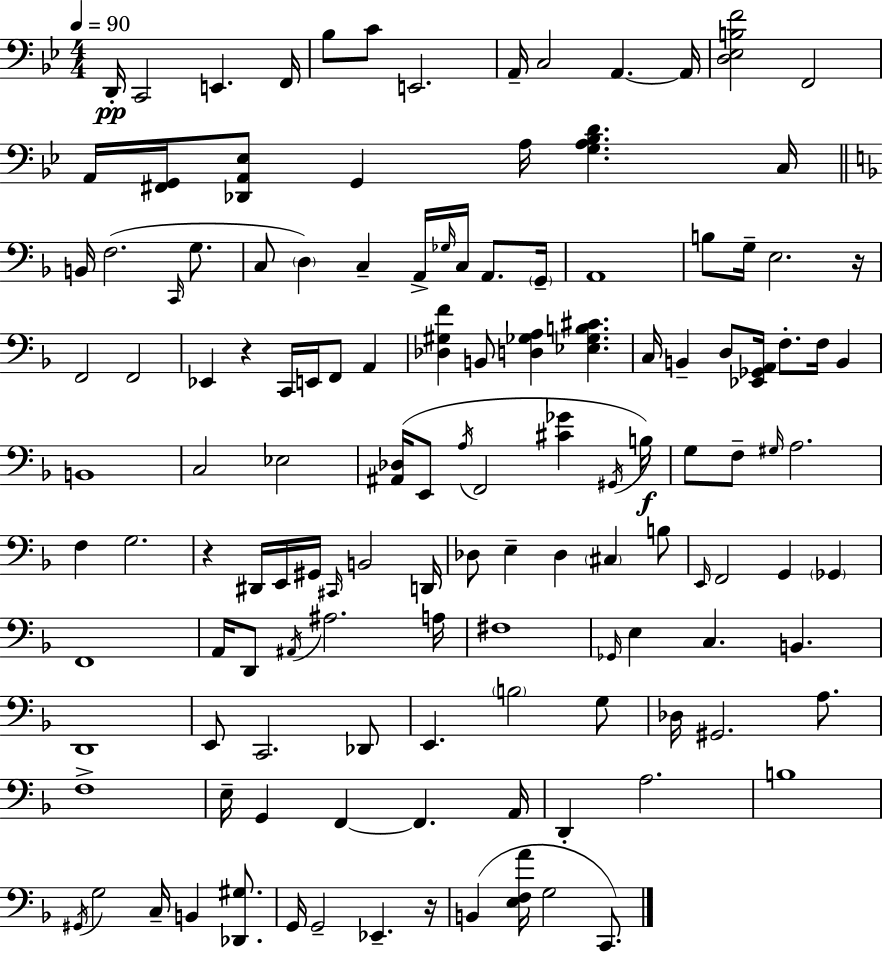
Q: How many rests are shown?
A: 4